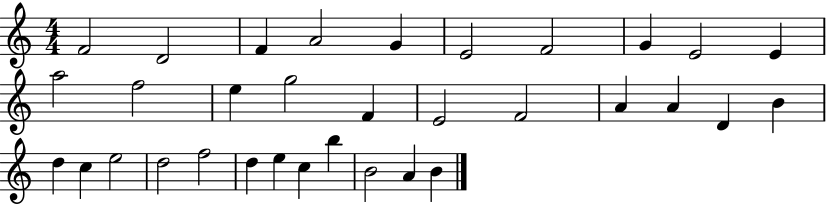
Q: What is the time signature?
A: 4/4